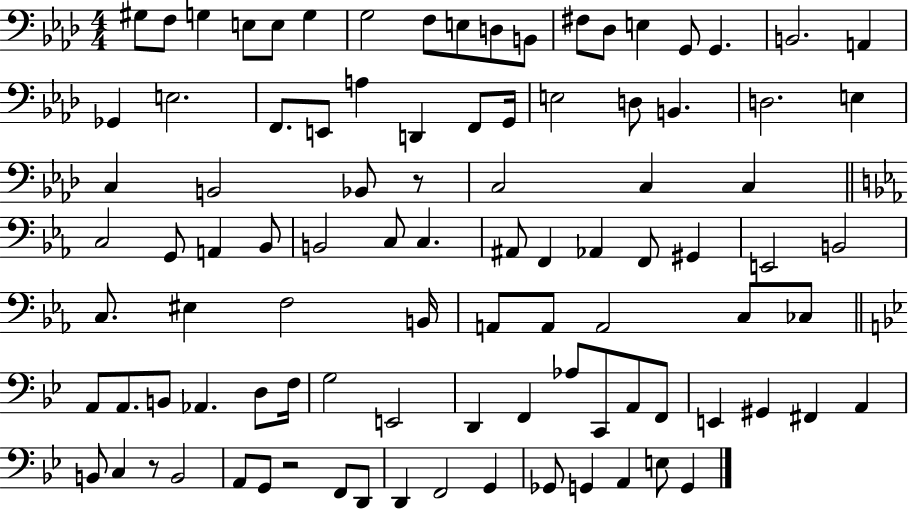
{
  \clef bass
  \numericTimeSignature
  \time 4/4
  \key aes \major
  gis8 f8 g4 e8 e8 g4 | g2 f8 e8 d8 b,8 | fis8 des8 e4 g,8 g,4. | b,2. a,4 | \break ges,4 e2. | f,8. e,8 a4 d,4 f,8 g,16 | e2 d8 b,4. | d2. e4 | \break c4 b,2 bes,8 r8 | c2 c4 c4 | \bar "||" \break \key ees \major c2 g,8 a,4 bes,8 | b,2 c8 c4. | ais,8 f,4 aes,4 f,8 gis,4 | e,2 b,2 | \break c8. eis4 f2 b,16 | a,8 a,8 a,2 c8 ces8 | \bar "||" \break \key bes \major a,8 a,8. b,8 aes,4. d8 f16 | g2 e,2 | d,4 f,4 aes8 c,8 a,8 f,8 | e,4 gis,4 fis,4 a,4 | \break b,8 c4 r8 b,2 | a,8 g,8 r2 f,8 d,8 | d,4 f,2 g,4 | ges,8 g,4 a,4 e8 g,4 | \break \bar "|."
}